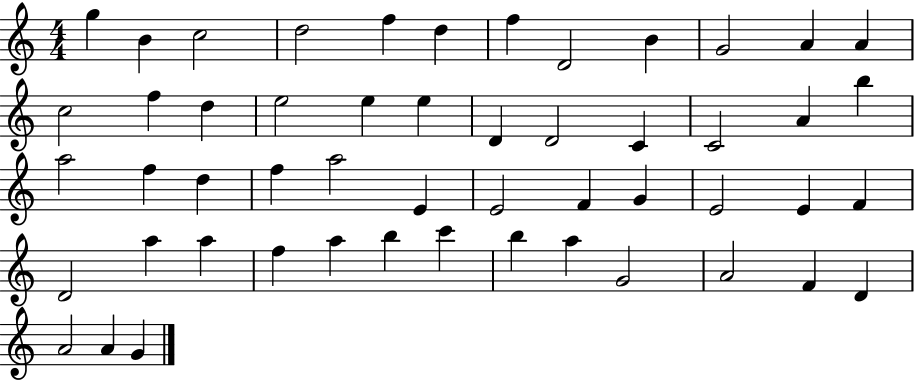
{
  \clef treble
  \numericTimeSignature
  \time 4/4
  \key c \major
  g''4 b'4 c''2 | d''2 f''4 d''4 | f''4 d'2 b'4 | g'2 a'4 a'4 | \break c''2 f''4 d''4 | e''2 e''4 e''4 | d'4 d'2 c'4 | c'2 a'4 b''4 | \break a''2 f''4 d''4 | f''4 a''2 e'4 | e'2 f'4 g'4 | e'2 e'4 f'4 | \break d'2 a''4 a''4 | f''4 a''4 b''4 c'''4 | b''4 a''4 g'2 | a'2 f'4 d'4 | \break a'2 a'4 g'4 | \bar "|."
}